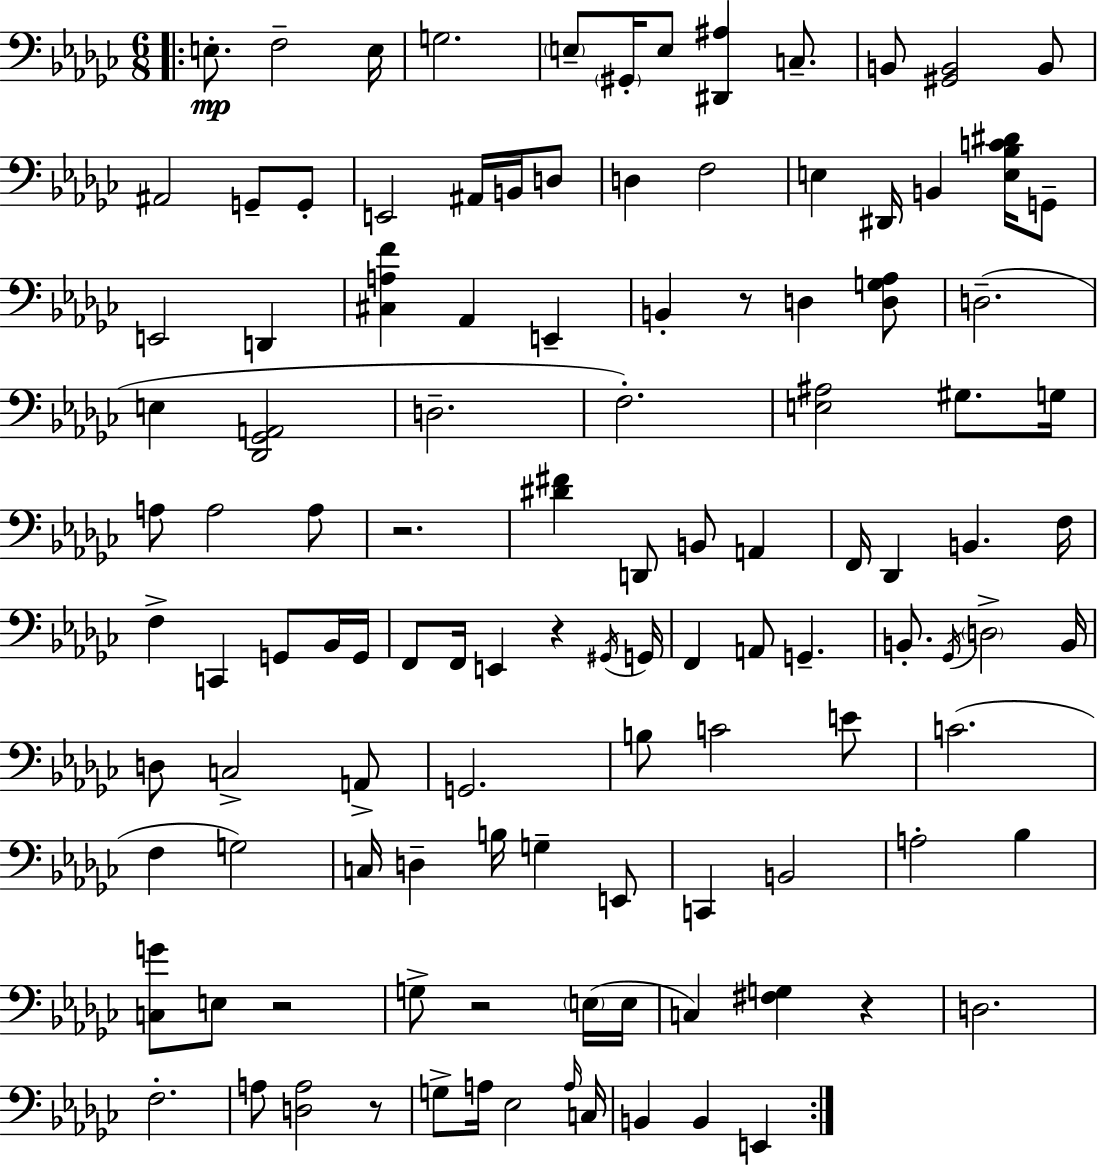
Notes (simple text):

E3/e. F3/h E3/s G3/h. E3/e G#2/s E3/e [D#2,A#3]/q C3/e. B2/e [G#2,B2]/h B2/e A#2/h G2/e G2/e E2/h A#2/s B2/s D3/e D3/q F3/h E3/q D#2/s B2/q [E3,Bb3,C4,D#4]/s G2/e E2/h D2/q [C#3,A3,F4]/q Ab2/q E2/q B2/q R/e D3/q [D3,G3,Ab3]/e D3/h. E3/q [Db2,Gb2,A2]/h D3/h. F3/h. [E3,A#3]/h G#3/e. G3/s A3/e A3/h A3/e R/h. [D#4,F#4]/q D2/e B2/e A2/q F2/s Db2/q B2/q. F3/s F3/q C2/q G2/e Bb2/s G2/s F2/e F2/s E2/q R/q {G#2/s} G2/s F2/q A2/e G2/q. B2/e. {Gb2/s} D3/h B2/s D3/e C3/h A2/e G2/h. B3/e C4/h E4/e C4/h. F3/q G3/h C3/s D3/q B3/s G3/q E2/e C2/q B2/h A3/h Bb3/q [C3,G4]/e E3/e R/h G3/e R/h E3/s E3/s C3/q [F#3,G3]/q R/q D3/h. F3/h. A3/e [D3,A3]/h R/e G3/e A3/s Eb3/h {A3/s} C3/s B2/q B2/q E2/q